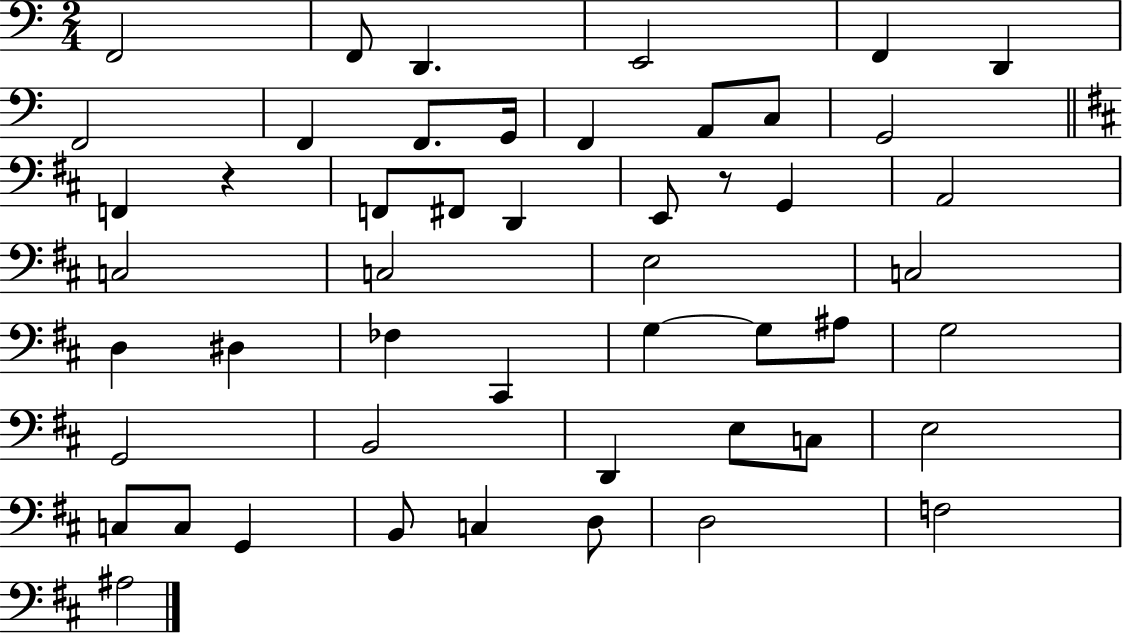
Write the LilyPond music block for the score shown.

{
  \clef bass
  \numericTimeSignature
  \time 2/4
  \key c \major
  f,2 | f,8 d,4. | e,2 | f,4 d,4 | \break f,2 | f,4 f,8. g,16 | f,4 a,8 c8 | g,2 | \break \bar "||" \break \key d \major f,4 r4 | f,8 fis,8 d,4 | e,8 r8 g,4 | a,2 | \break c2 | c2 | e2 | c2 | \break d4 dis4 | fes4 cis,4 | g4~ g8 ais8 | g2 | \break g,2 | b,2 | d,4 e8 c8 | e2 | \break c8 c8 g,4 | b,8 c4 d8 | d2 | f2 | \break ais2 | \bar "|."
}